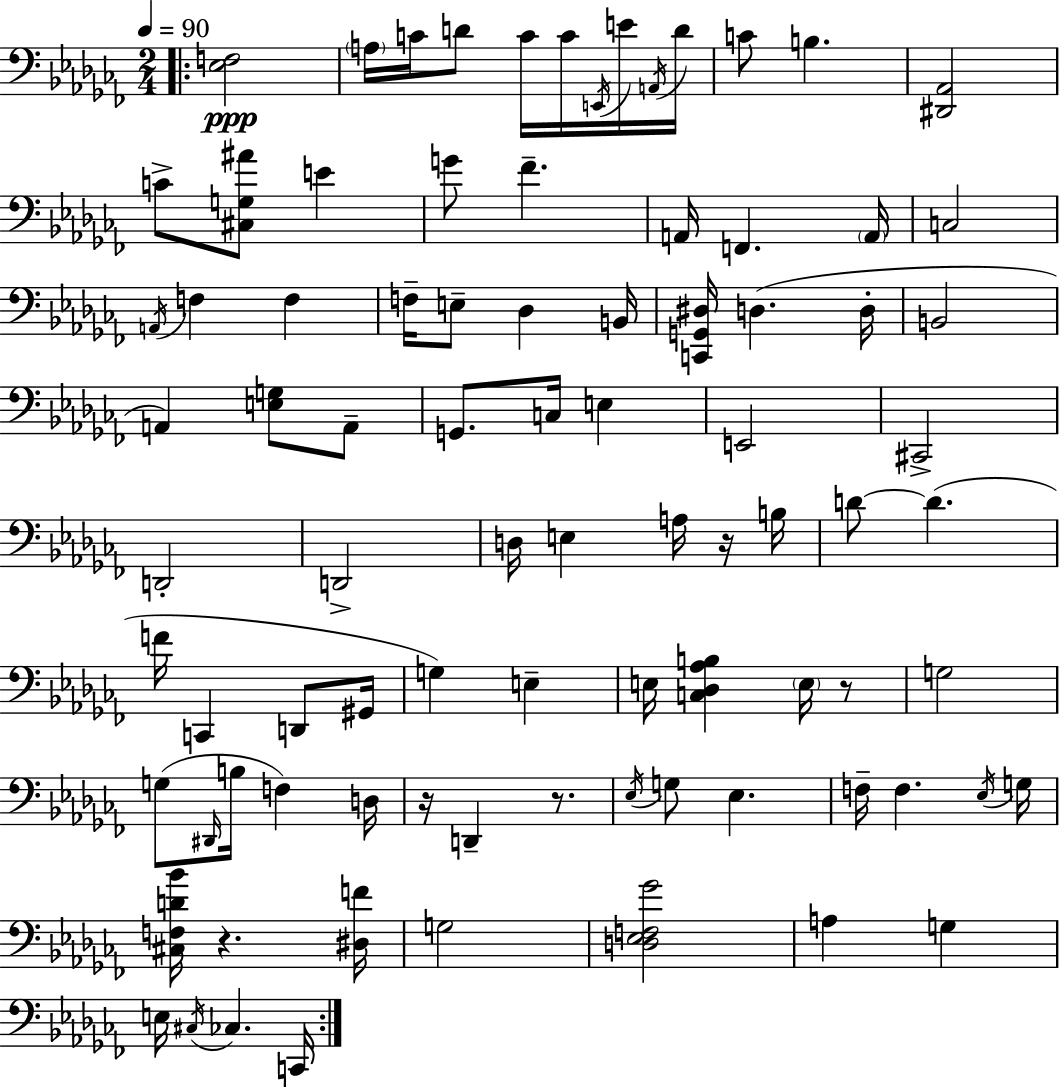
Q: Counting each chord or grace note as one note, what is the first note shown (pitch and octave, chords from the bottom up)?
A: [Eb3,F3]